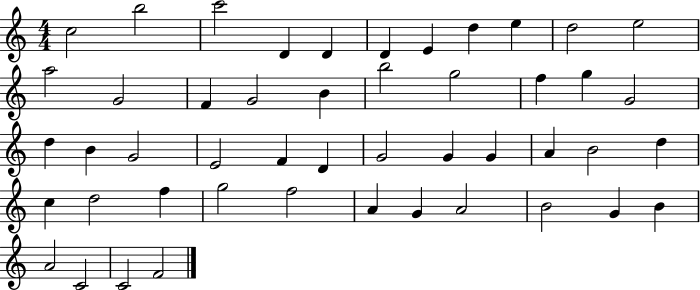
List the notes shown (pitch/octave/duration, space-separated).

C5/h B5/h C6/h D4/q D4/q D4/q E4/q D5/q E5/q D5/h E5/h A5/h G4/h F4/q G4/h B4/q B5/h G5/h F5/q G5/q G4/h D5/q B4/q G4/h E4/h F4/q D4/q G4/h G4/q G4/q A4/q B4/h D5/q C5/q D5/h F5/q G5/h F5/h A4/q G4/q A4/h B4/h G4/q B4/q A4/h C4/h C4/h F4/h